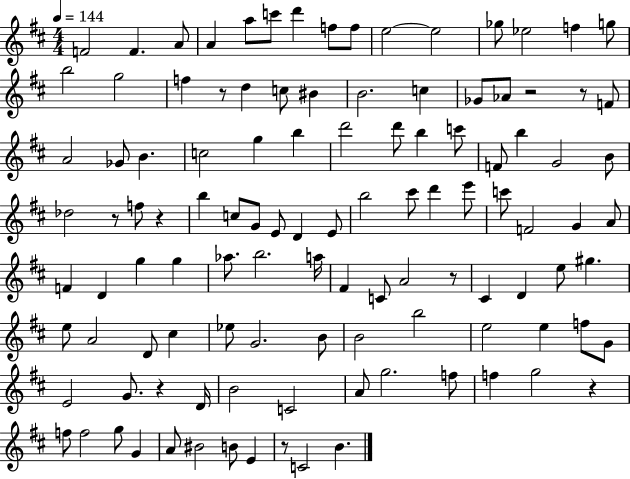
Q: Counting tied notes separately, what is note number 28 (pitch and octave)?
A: Gb4